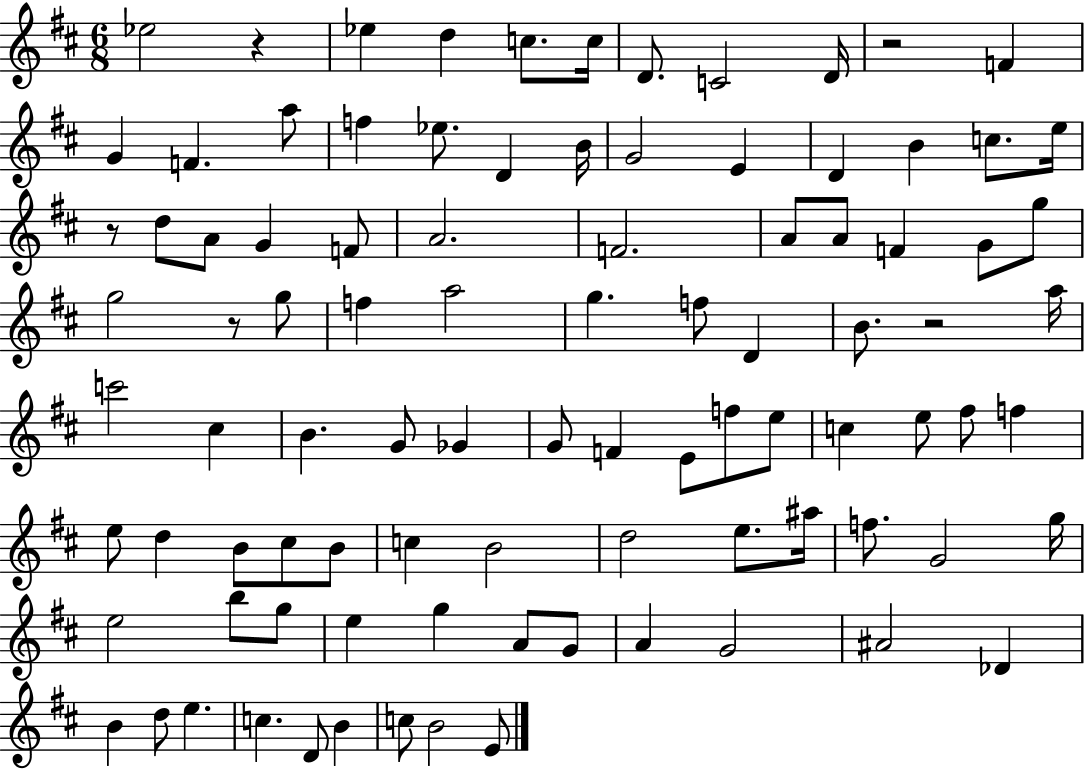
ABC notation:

X:1
T:
M:6/8
L:1/8
K:D
_e4 z2 | _e2 d2 =c3/2 =c/2 | D3/2 =C4 D/2 | z4 =F2 |
G2 =F3 a | =f2 _e3/2 D2 B/2 | G4 E2 | D2 B2 =c3/2 e/2 |
z d A G2 =F | A6 | =F6 | A A =F2 G g |
g4 z g | =f2 a4 | g3 =f D2 | B3/2 z4 a/2 |
=c'4 ^c2 | B3 G _G2 | G =F2 E =f e | =c2 e f =f2 |
e d2 B c B | =c2 B4 | d4 e3/2 ^a/2 | =f3/2 G4 g/2 |
e4 b g | e2 g2 A G | A2 G4 | ^A4 _D2 |
B2 d e3 | =c3 D B2 | =c B4 E |]